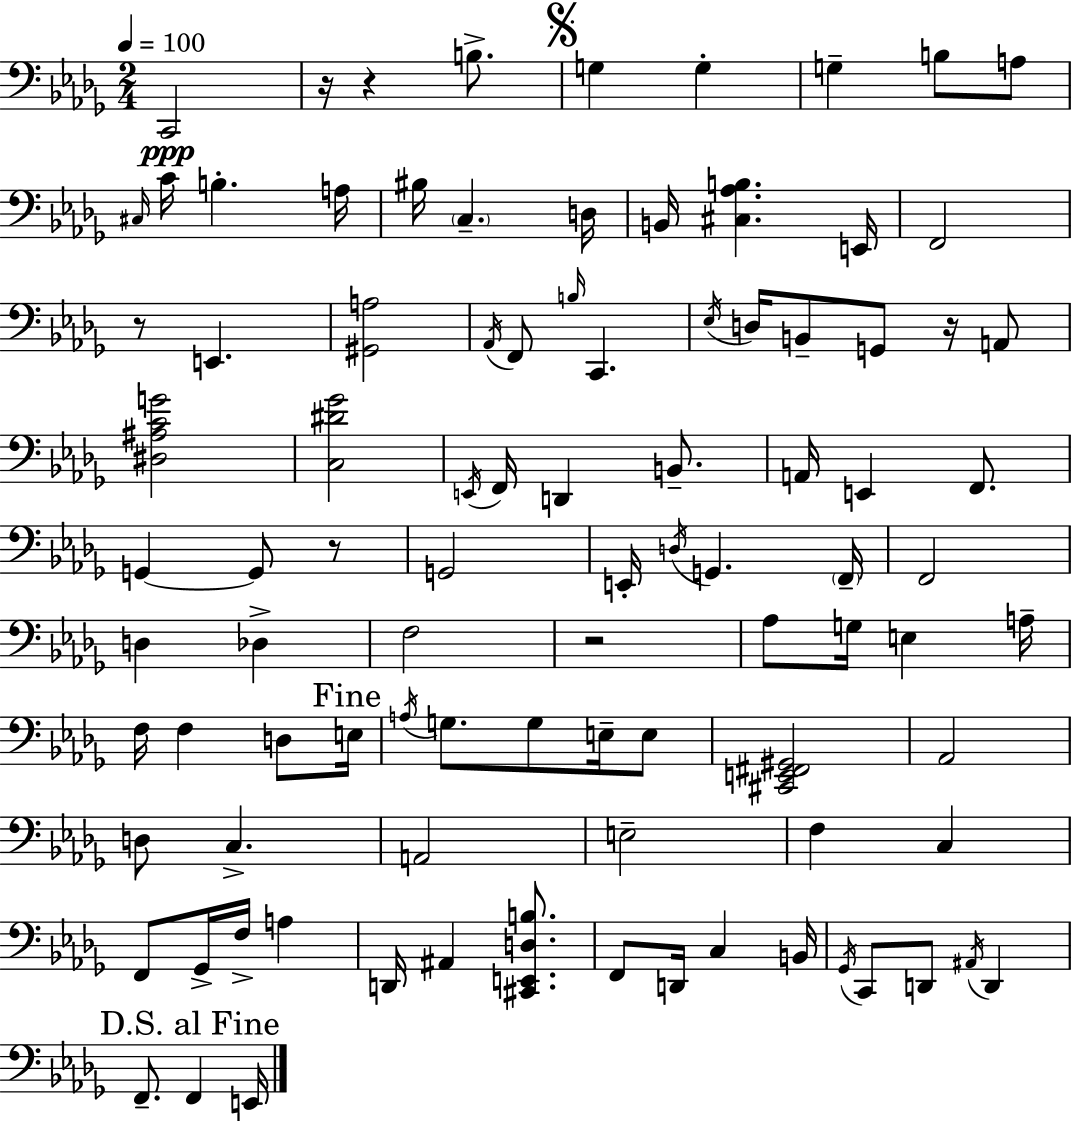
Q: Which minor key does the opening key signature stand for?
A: Bb minor